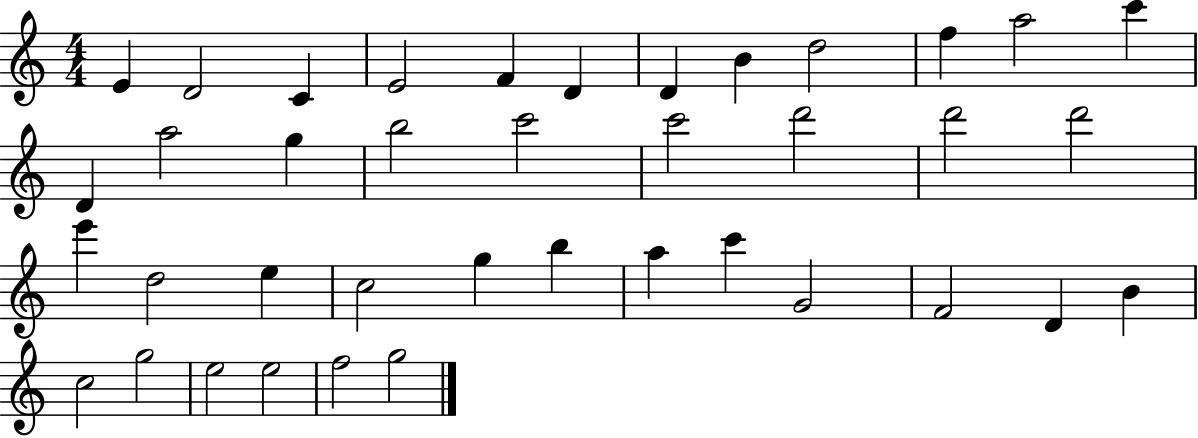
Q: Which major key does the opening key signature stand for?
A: C major